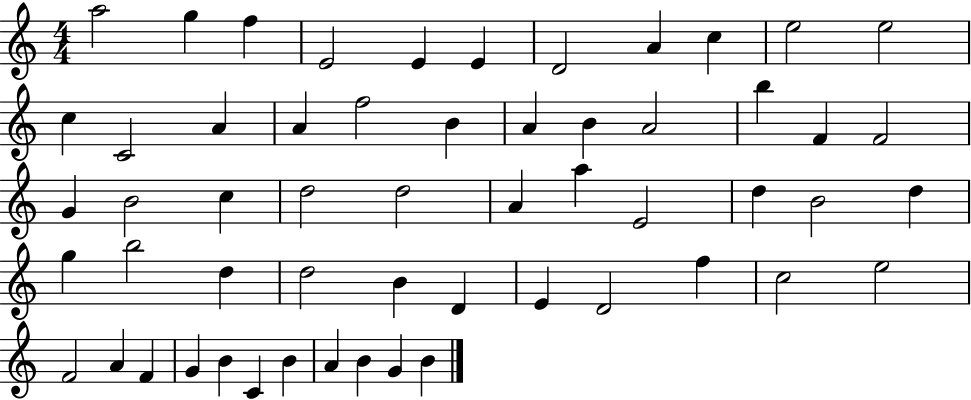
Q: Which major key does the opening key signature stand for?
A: C major